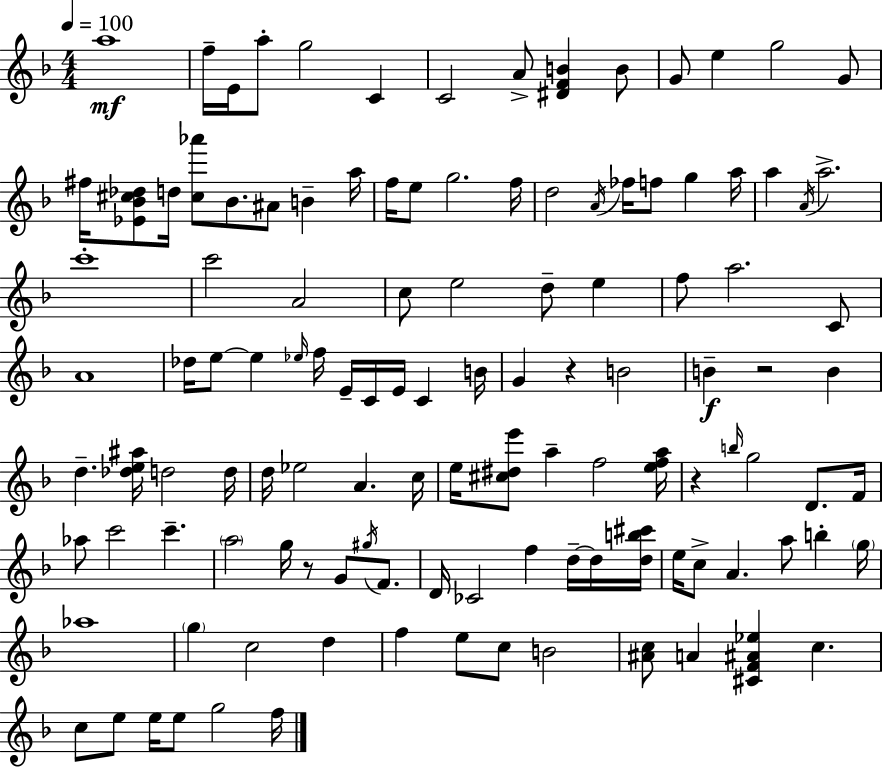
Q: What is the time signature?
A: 4/4